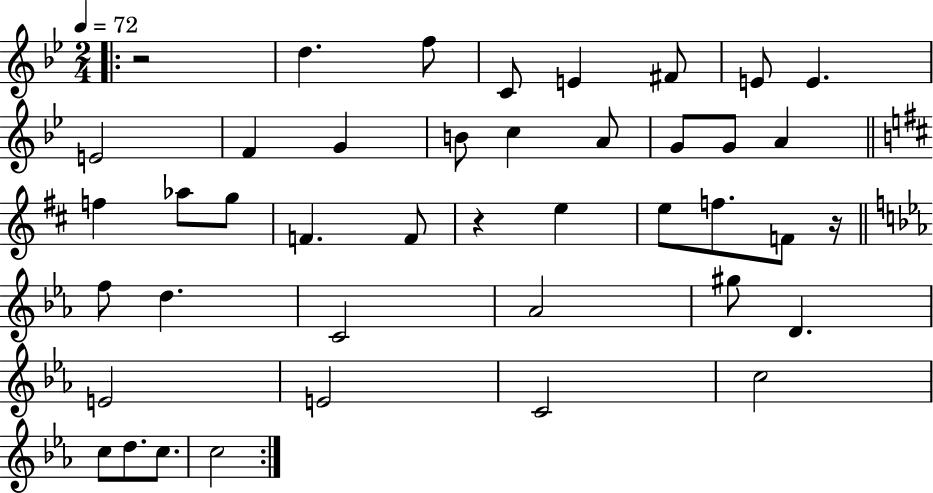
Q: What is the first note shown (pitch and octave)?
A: D5